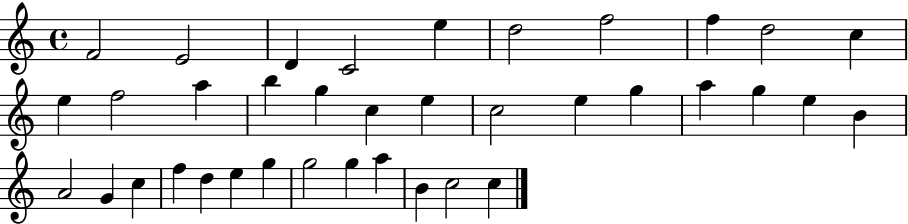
X:1
T:
M:C
L:1/8
K:C
F4 E4 | D2 C4 e2 | d4 f4 | f2 d4 c2 |
e2 f4 a2 | b2 g2 c2 e2 | c4 e2 g2 | a2 g2 e2 B2 |
A4 G2 c2 | f2 d2 e2 g2 | g4 g2 a2 | B2 c4 c2 |]